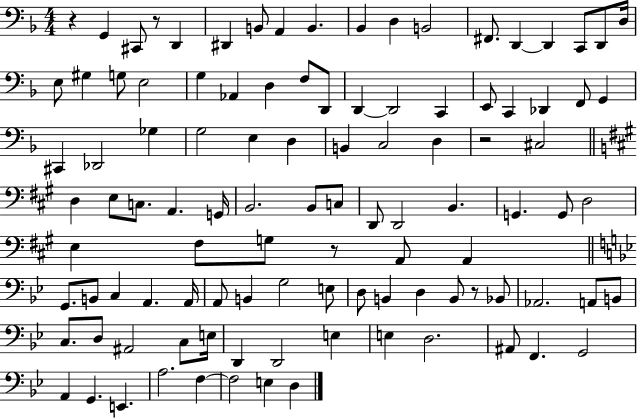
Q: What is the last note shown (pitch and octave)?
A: D3